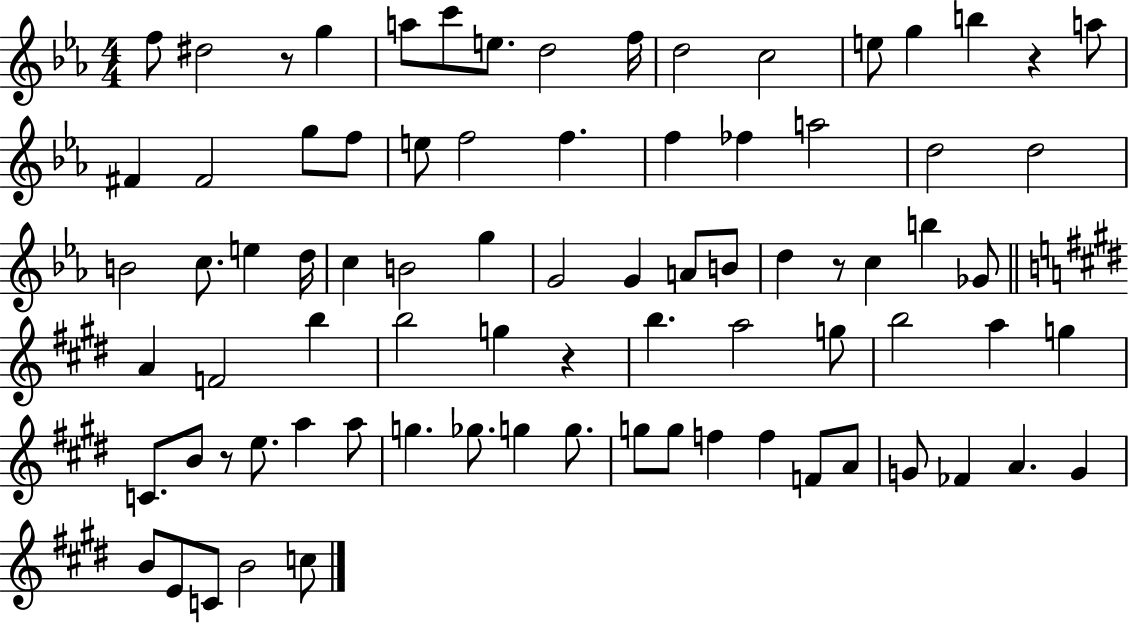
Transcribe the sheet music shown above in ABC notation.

X:1
T:
M:4/4
L:1/8
K:Eb
f ^d4 z g2 | =a c' =e3/2 d4 f/2 | d4 c4 | =e g2 =b2 z2 =a |
^F2 ^F4 g =f | =e f4 f3 | f2 _f2 =a4 | d4 d4 |
=B4 c3/2 =e2 d/2 | c2 =B4 g2 | G4 G2 =A =B | d2 z c2 =b2 _G ||
K:E
A2 =F4 b2 | b4 =g2 z2 | b3 a4 =g | b4 a2 =g2 |
=C3/2 B z e3/2 a2 a | =g3 _g3/2 =g2 =g3/2 | =g =g =f2 =f2 =F A | =G _F2 A3 =G2 |
B E =C B4 =c |]